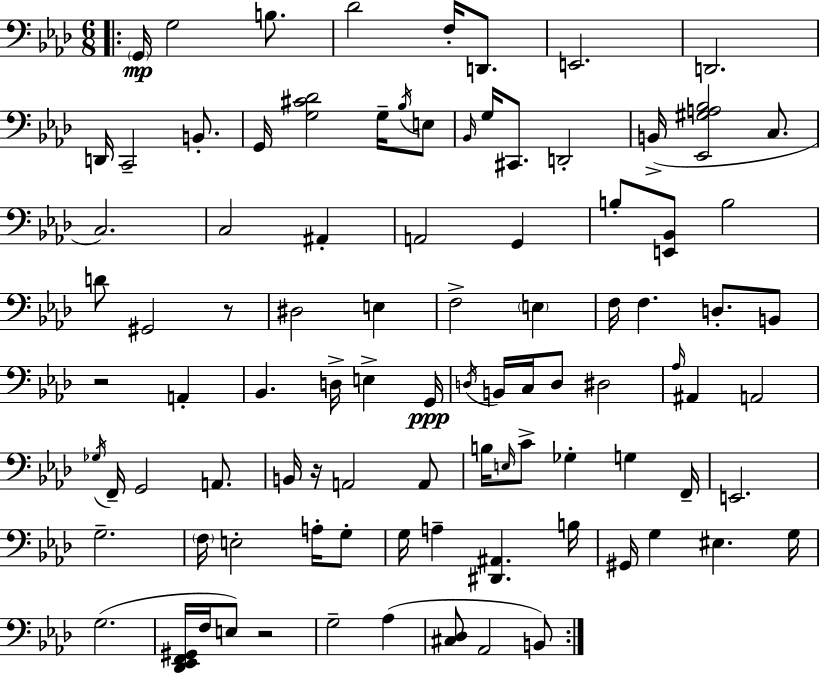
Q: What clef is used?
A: bass